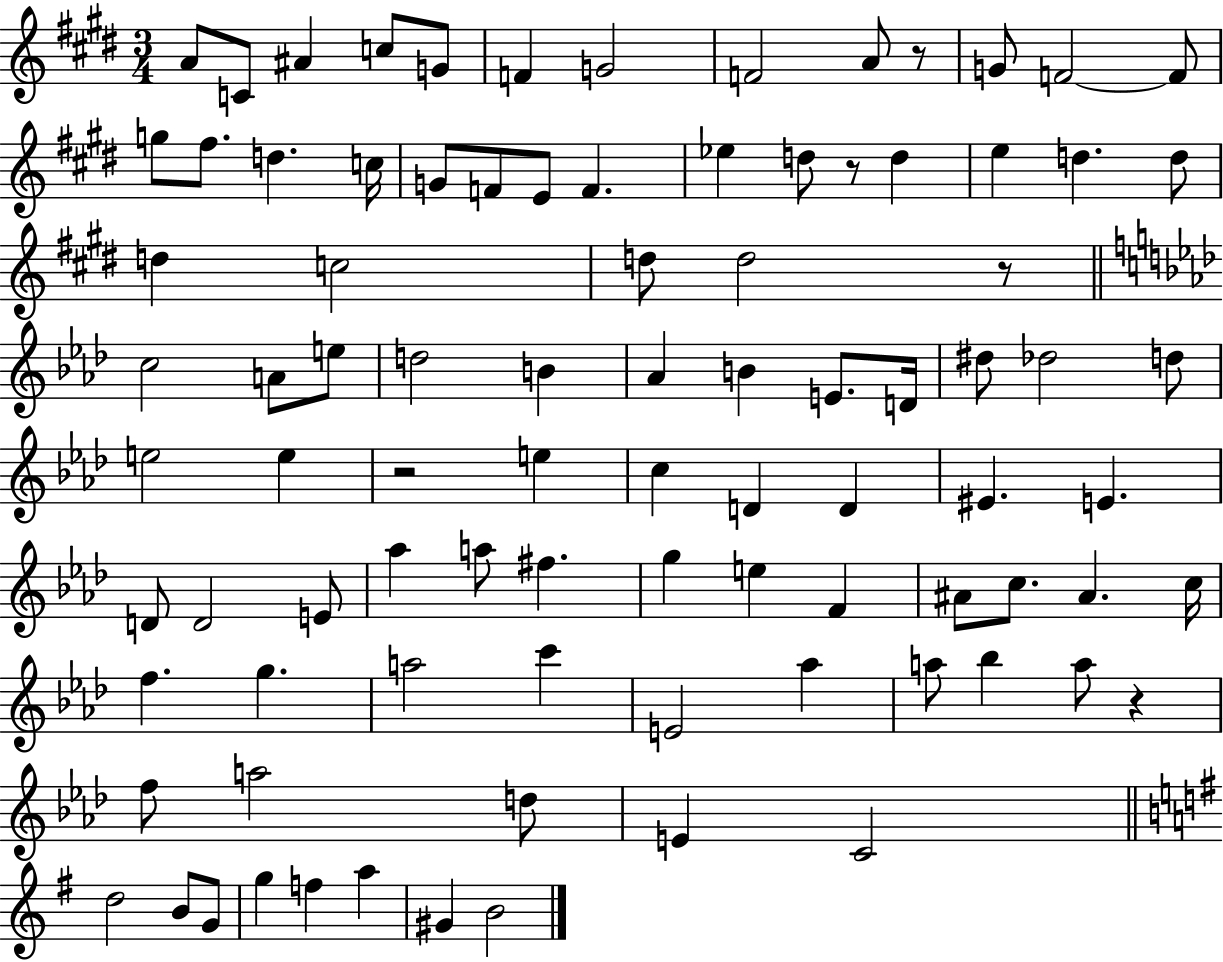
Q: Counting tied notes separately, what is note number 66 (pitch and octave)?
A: A5